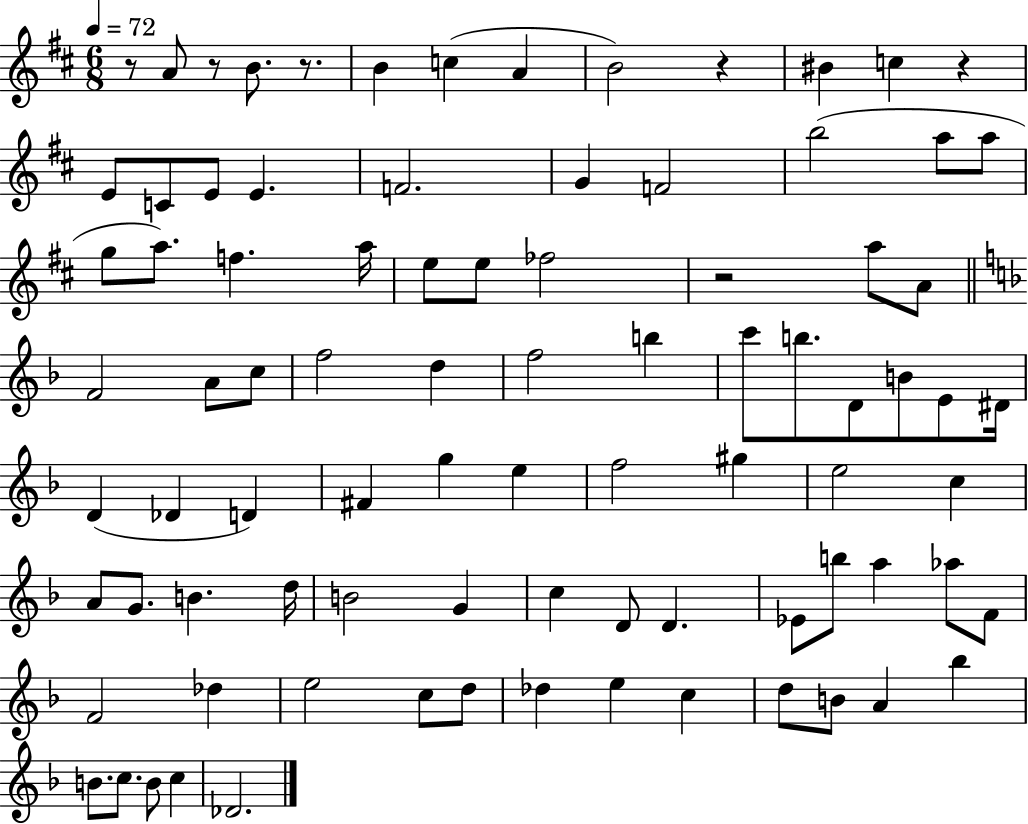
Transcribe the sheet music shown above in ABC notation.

X:1
T:
M:6/8
L:1/8
Q:1/4=72
K:D
z A z B3/2 z3/2 | B2 (=c2 A2 | B4) z2 | ^B2 =c2 z2 |
E =C E E3 | =F6 | G2 =F4 | (b4 a a |
g a3/2) =f3 a/2 | e e _f4 | z4 a A ||
K:F
F4 A c | f4 d2 | f4 =b2 | c' =b3/2 D =B E ^D/2 |
(D2 _D2 =D2) | ^F2 g2 e2 | f4 ^g2 | e4 c2 |
A G3/2 =B3 d/2 | =B4 G2 | c2 D D3 | _E =b a2 _a F |
F4 _d2 | e4 c d | _d2 e2 c2 | d =B A2 _b2 |
=B3/2 c3/2 =B c2 | _D6 |]